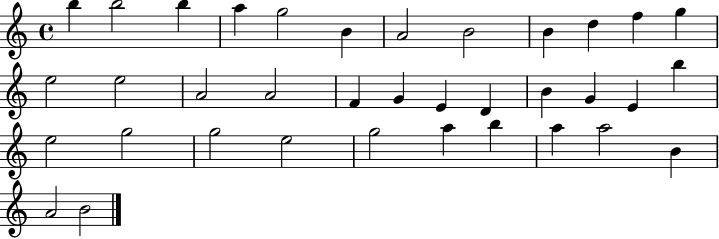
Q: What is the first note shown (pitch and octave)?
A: B5